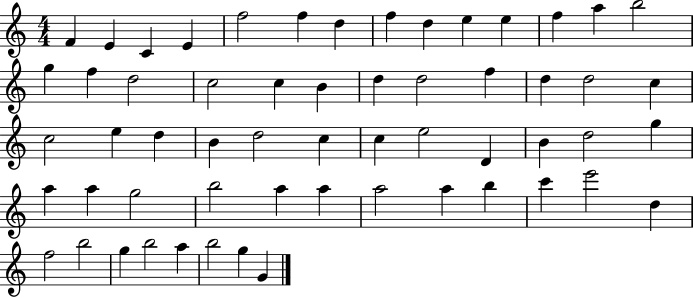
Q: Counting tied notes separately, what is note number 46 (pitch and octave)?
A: A5